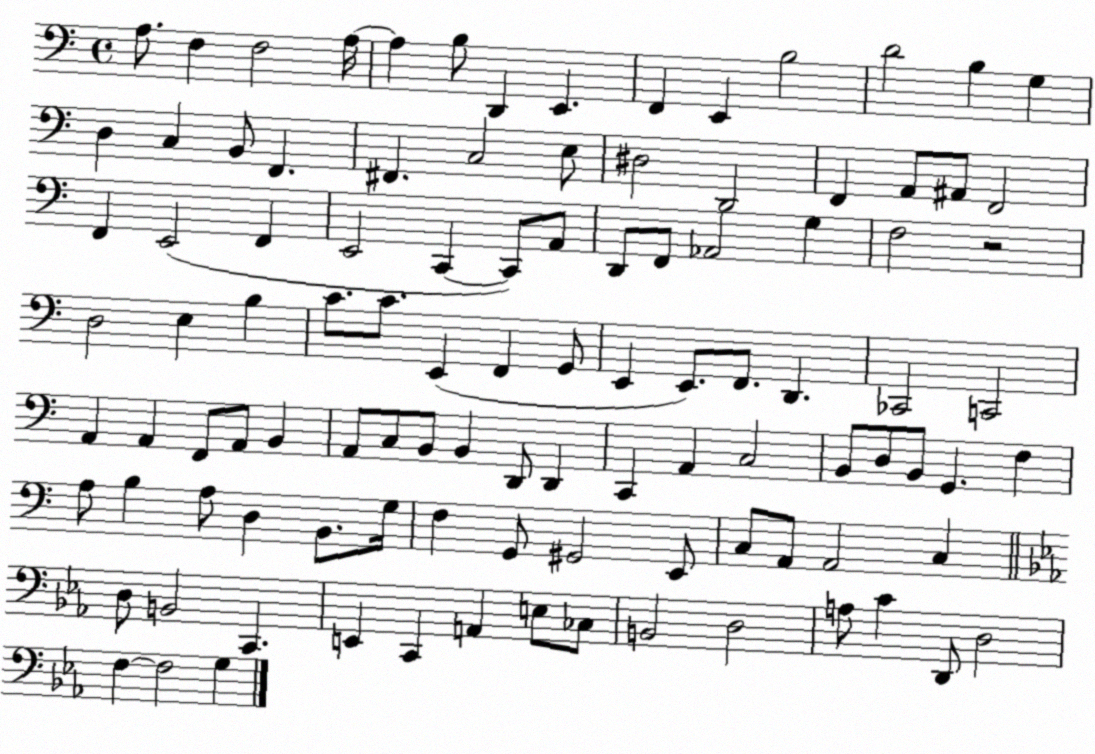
X:1
T:
M:C
L:1/8
K:C clef=bass
A,3/2 F,2 F,4 A,/2- | A,2 B, D,,2 E,,3 | F,,2 E,,2 B,4 | D4 B,2 G,2 |
D,2 C,2 B,, F,,3 | ^F,,3 C,4 E, | ^D,4 =D,,4 | F,,2 A,, ^A,, F,,4 |
F,,2 (E,,4 F,,2 | E,,4 C,,2- C,,) A,, | D,, F,, _A,,4 G,2 | F,4 z4 |
D,4 E,2 B,2 | C3/2 C3/2 (E,,2 F,,2 G,, | E,,2 E,,3/2) F,,3/2 D,,3 | _C,,4 =C,,4 |
A,,2 A,,2 F,, A,, B,,2 | A,, C, B,, B,,2 D,, D,,2 | C,,2 A,,2 C,4 | B,, D, B,, G,,3 F,2 |
A, B,2 A, D,2 B,,3/2 G,/2 | F,2 G,, ^G,,4 E,, | C, A,, A,,4 C,2 ||
K:Eb clef=bass
D, =B,,4 C,,3 | =E,,2 C,,2 =A,,2 =E, _C, | =B,,4 D,4 | =A, C2 D,, D,4 |
F,2- F,4 G,2 |]